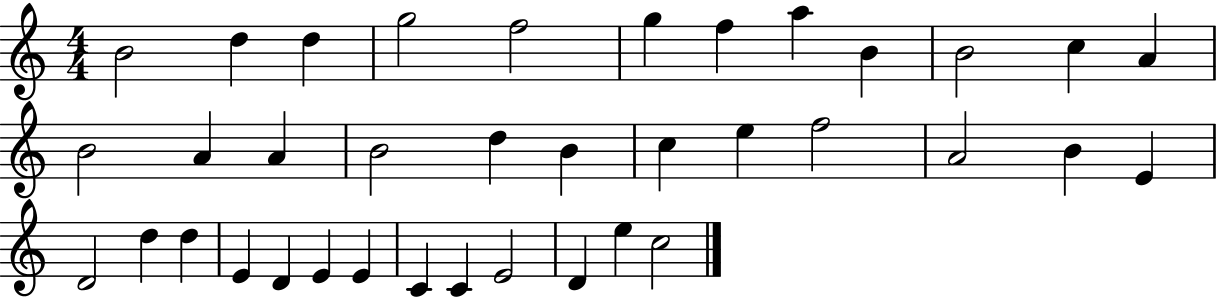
{
  \clef treble
  \numericTimeSignature
  \time 4/4
  \key c \major
  b'2 d''4 d''4 | g''2 f''2 | g''4 f''4 a''4 b'4 | b'2 c''4 a'4 | \break b'2 a'4 a'4 | b'2 d''4 b'4 | c''4 e''4 f''2 | a'2 b'4 e'4 | \break d'2 d''4 d''4 | e'4 d'4 e'4 e'4 | c'4 c'4 e'2 | d'4 e''4 c''2 | \break \bar "|."
}